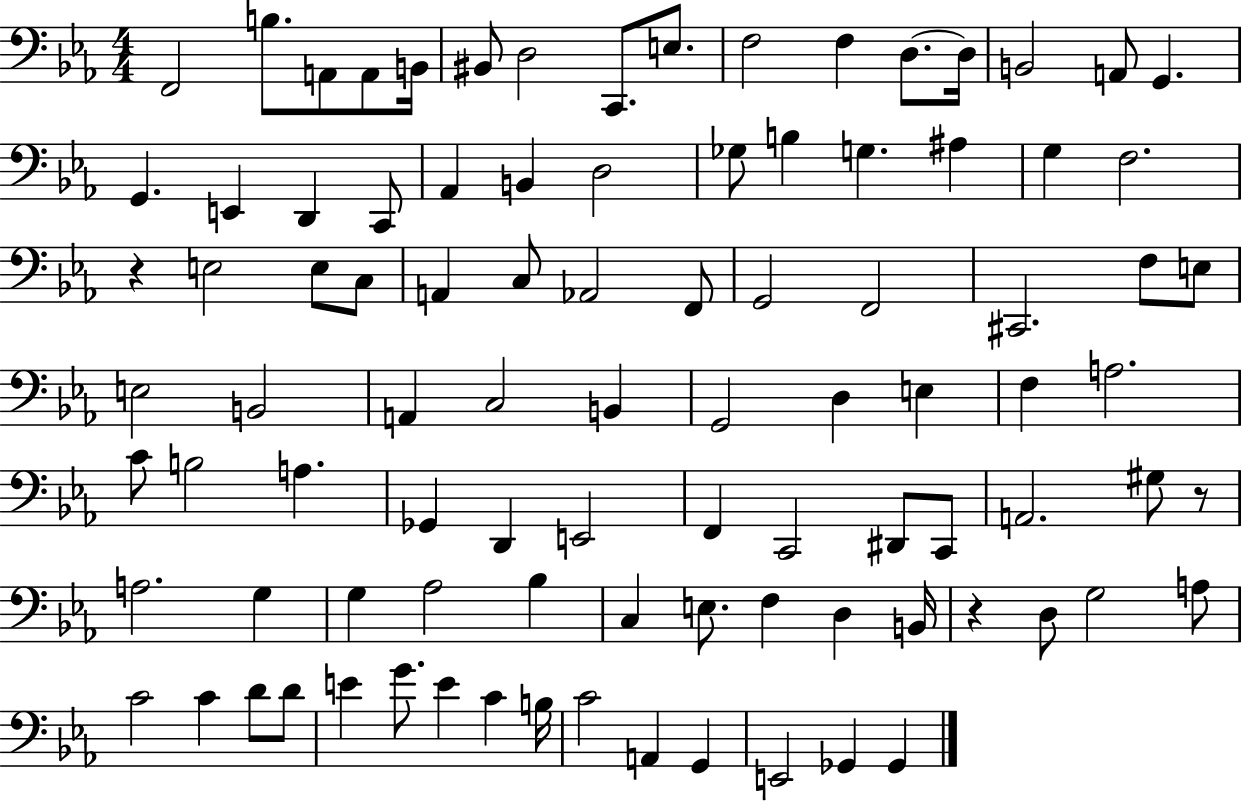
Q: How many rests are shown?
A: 3